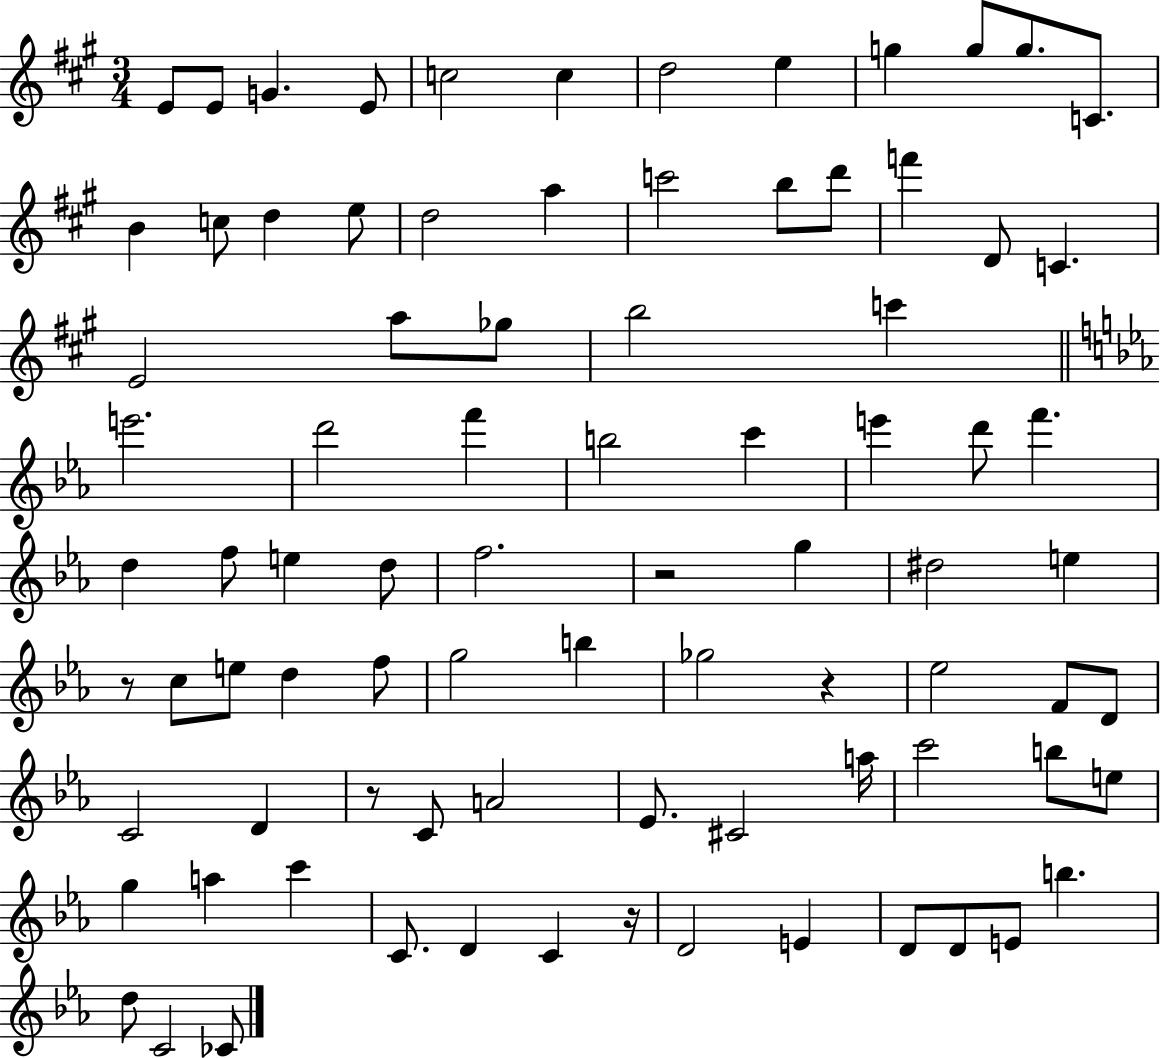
E4/e E4/e G4/q. E4/e C5/h C5/q D5/h E5/q G5/q G5/e G5/e. C4/e. B4/q C5/e D5/q E5/e D5/h A5/q C6/h B5/e D6/e F6/q D4/e C4/q. E4/h A5/e Gb5/e B5/h C6/q E6/h. D6/h F6/q B5/h C6/q E6/q D6/e F6/q. D5/q F5/e E5/q D5/e F5/h. R/h G5/q D#5/h E5/q R/e C5/e E5/e D5/q F5/e G5/h B5/q Gb5/h R/q Eb5/h F4/e D4/e C4/h D4/q R/e C4/e A4/h Eb4/e. C#4/h A5/s C6/h B5/e E5/e G5/q A5/q C6/q C4/e. D4/q C4/q R/s D4/h E4/q D4/e D4/e E4/e B5/q. D5/e C4/h Cb4/e